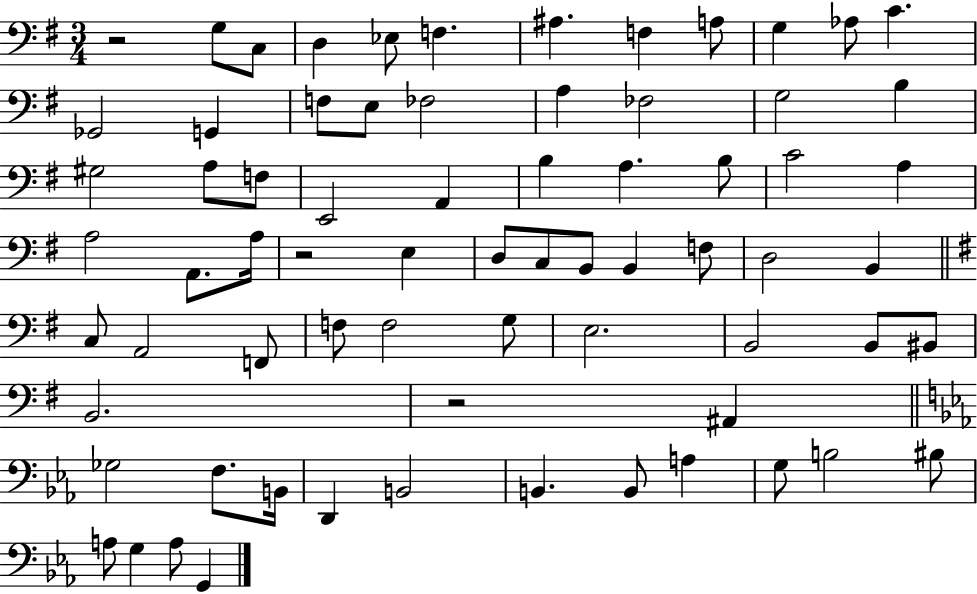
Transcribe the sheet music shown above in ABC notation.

X:1
T:
M:3/4
L:1/8
K:G clef=bass
z4 G, C, | D,2 _E, =F,3 | ^A,3 =F,2 =A, | G,2 _A, C3 |
_G,,4 =G,,2 | =F, E, _F,4 | A,2 _F,4 | G,4 B,2 |
^G,4 A, =F, | E,,4 A,,2 | B,2 A,3 B, | C4 A,2 |
A,4 A,,3/2 A,/2 | z4 E,2 | D, C, B,, B,,2 =F, | D,4 B,,2 ||
K:G clef=bass
C, A,,4 =F,, | =F, =F,4 G, | E,6 | B,,4 B,, ^B,, |
B,,6 | z4 ^A,,2 ||
K:Cm clef=bass
_G,4 F,3/2 =B,,/2 | D,,2 =B,,4 | =B,,3 =B,, =A,2 | G, =B,4 ^B, |
=A, G,2 =A, G,,2 |]